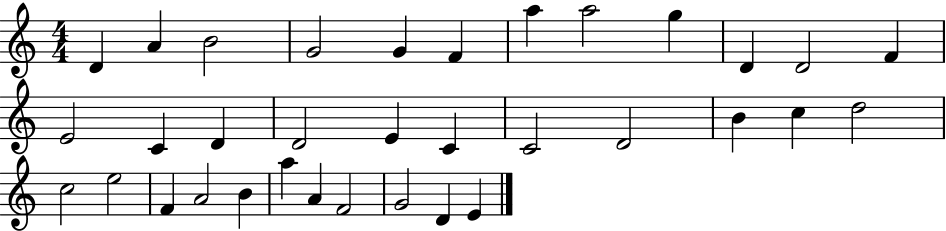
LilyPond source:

{
  \clef treble
  \numericTimeSignature
  \time 4/4
  \key c \major
  d'4 a'4 b'2 | g'2 g'4 f'4 | a''4 a''2 g''4 | d'4 d'2 f'4 | \break e'2 c'4 d'4 | d'2 e'4 c'4 | c'2 d'2 | b'4 c''4 d''2 | \break c''2 e''2 | f'4 a'2 b'4 | a''4 a'4 f'2 | g'2 d'4 e'4 | \break \bar "|."
}